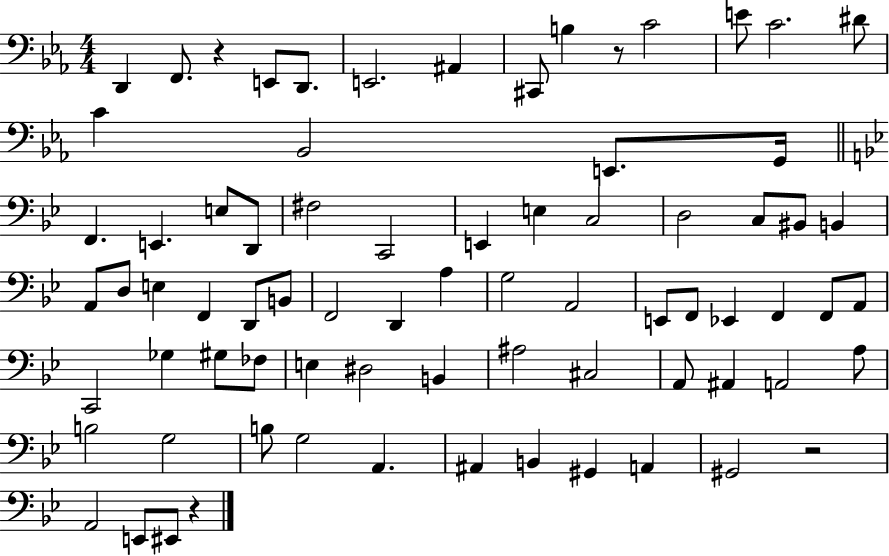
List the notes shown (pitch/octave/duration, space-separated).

D2/q F2/e. R/q E2/e D2/e. E2/h. A#2/q C#2/e B3/q R/e C4/h E4/e C4/h. D#4/e C4/q Bb2/h E2/e. G2/s F2/q. E2/q. E3/e D2/e F#3/h C2/h E2/q E3/q C3/h D3/h C3/e B#2/e B2/q A2/e D3/e E3/q F2/q D2/e B2/e F2/h D2/q A3/q G3/h A2/h E2/e F2/e Eb2/q F2/q F2/e A2/e C2/h Gb3/q G#3/e Fb3/e E3/q D#3/h B2/q A#3/h C#3/h A2/e A#2/q A2/h A3/e B3/h G3/h B3/e G3/h A2/q. A#2/q B2/q G#2/q A2/q G#2/h R/h A2/h E2/e E#2/e R/q